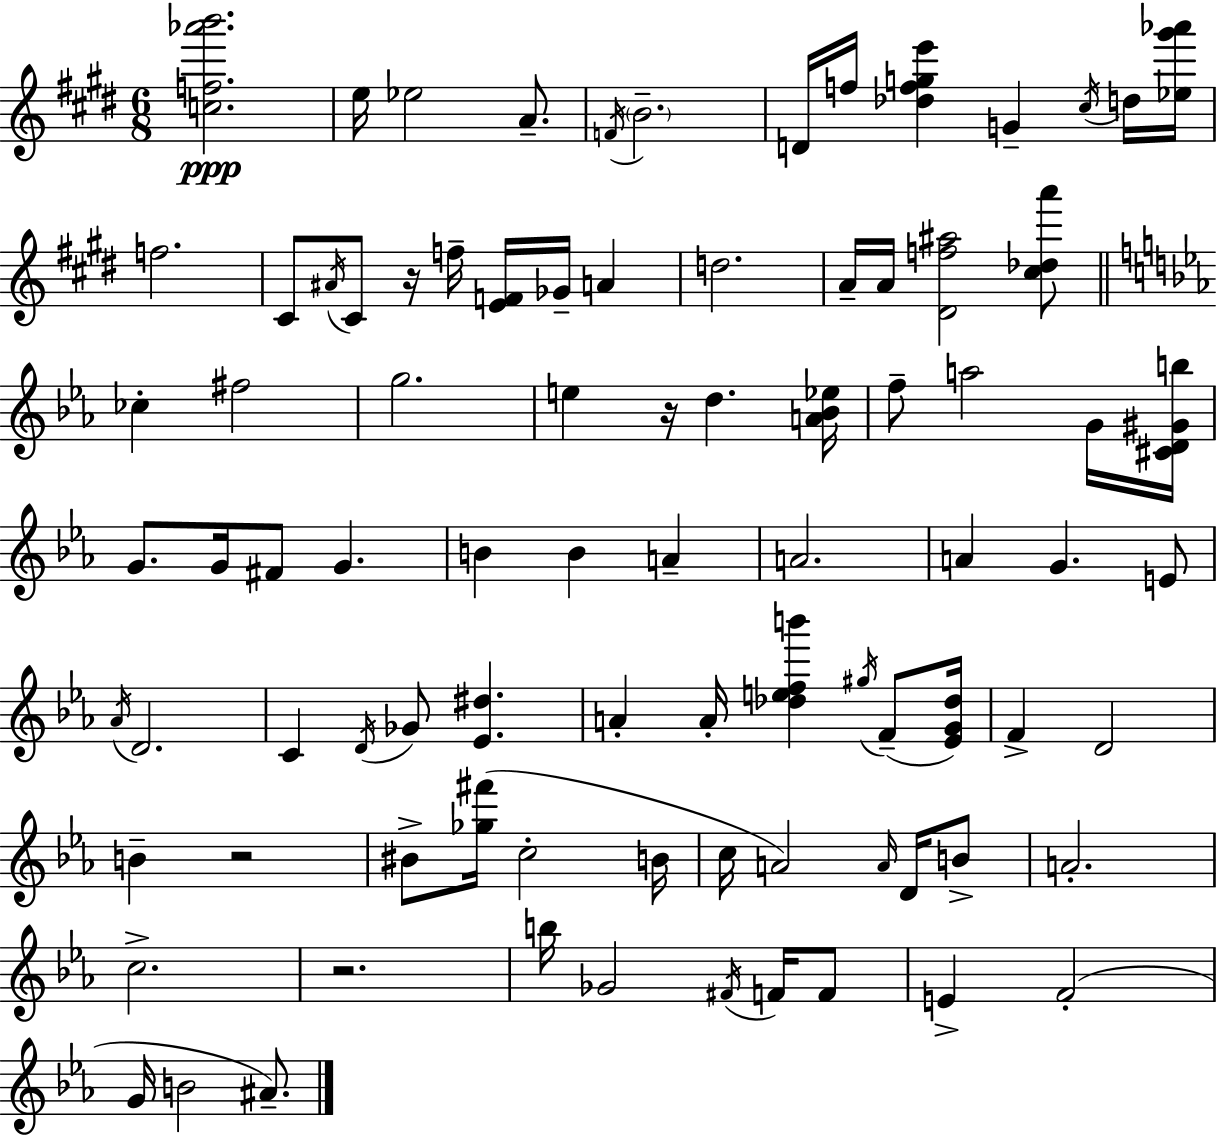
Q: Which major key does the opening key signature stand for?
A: E major